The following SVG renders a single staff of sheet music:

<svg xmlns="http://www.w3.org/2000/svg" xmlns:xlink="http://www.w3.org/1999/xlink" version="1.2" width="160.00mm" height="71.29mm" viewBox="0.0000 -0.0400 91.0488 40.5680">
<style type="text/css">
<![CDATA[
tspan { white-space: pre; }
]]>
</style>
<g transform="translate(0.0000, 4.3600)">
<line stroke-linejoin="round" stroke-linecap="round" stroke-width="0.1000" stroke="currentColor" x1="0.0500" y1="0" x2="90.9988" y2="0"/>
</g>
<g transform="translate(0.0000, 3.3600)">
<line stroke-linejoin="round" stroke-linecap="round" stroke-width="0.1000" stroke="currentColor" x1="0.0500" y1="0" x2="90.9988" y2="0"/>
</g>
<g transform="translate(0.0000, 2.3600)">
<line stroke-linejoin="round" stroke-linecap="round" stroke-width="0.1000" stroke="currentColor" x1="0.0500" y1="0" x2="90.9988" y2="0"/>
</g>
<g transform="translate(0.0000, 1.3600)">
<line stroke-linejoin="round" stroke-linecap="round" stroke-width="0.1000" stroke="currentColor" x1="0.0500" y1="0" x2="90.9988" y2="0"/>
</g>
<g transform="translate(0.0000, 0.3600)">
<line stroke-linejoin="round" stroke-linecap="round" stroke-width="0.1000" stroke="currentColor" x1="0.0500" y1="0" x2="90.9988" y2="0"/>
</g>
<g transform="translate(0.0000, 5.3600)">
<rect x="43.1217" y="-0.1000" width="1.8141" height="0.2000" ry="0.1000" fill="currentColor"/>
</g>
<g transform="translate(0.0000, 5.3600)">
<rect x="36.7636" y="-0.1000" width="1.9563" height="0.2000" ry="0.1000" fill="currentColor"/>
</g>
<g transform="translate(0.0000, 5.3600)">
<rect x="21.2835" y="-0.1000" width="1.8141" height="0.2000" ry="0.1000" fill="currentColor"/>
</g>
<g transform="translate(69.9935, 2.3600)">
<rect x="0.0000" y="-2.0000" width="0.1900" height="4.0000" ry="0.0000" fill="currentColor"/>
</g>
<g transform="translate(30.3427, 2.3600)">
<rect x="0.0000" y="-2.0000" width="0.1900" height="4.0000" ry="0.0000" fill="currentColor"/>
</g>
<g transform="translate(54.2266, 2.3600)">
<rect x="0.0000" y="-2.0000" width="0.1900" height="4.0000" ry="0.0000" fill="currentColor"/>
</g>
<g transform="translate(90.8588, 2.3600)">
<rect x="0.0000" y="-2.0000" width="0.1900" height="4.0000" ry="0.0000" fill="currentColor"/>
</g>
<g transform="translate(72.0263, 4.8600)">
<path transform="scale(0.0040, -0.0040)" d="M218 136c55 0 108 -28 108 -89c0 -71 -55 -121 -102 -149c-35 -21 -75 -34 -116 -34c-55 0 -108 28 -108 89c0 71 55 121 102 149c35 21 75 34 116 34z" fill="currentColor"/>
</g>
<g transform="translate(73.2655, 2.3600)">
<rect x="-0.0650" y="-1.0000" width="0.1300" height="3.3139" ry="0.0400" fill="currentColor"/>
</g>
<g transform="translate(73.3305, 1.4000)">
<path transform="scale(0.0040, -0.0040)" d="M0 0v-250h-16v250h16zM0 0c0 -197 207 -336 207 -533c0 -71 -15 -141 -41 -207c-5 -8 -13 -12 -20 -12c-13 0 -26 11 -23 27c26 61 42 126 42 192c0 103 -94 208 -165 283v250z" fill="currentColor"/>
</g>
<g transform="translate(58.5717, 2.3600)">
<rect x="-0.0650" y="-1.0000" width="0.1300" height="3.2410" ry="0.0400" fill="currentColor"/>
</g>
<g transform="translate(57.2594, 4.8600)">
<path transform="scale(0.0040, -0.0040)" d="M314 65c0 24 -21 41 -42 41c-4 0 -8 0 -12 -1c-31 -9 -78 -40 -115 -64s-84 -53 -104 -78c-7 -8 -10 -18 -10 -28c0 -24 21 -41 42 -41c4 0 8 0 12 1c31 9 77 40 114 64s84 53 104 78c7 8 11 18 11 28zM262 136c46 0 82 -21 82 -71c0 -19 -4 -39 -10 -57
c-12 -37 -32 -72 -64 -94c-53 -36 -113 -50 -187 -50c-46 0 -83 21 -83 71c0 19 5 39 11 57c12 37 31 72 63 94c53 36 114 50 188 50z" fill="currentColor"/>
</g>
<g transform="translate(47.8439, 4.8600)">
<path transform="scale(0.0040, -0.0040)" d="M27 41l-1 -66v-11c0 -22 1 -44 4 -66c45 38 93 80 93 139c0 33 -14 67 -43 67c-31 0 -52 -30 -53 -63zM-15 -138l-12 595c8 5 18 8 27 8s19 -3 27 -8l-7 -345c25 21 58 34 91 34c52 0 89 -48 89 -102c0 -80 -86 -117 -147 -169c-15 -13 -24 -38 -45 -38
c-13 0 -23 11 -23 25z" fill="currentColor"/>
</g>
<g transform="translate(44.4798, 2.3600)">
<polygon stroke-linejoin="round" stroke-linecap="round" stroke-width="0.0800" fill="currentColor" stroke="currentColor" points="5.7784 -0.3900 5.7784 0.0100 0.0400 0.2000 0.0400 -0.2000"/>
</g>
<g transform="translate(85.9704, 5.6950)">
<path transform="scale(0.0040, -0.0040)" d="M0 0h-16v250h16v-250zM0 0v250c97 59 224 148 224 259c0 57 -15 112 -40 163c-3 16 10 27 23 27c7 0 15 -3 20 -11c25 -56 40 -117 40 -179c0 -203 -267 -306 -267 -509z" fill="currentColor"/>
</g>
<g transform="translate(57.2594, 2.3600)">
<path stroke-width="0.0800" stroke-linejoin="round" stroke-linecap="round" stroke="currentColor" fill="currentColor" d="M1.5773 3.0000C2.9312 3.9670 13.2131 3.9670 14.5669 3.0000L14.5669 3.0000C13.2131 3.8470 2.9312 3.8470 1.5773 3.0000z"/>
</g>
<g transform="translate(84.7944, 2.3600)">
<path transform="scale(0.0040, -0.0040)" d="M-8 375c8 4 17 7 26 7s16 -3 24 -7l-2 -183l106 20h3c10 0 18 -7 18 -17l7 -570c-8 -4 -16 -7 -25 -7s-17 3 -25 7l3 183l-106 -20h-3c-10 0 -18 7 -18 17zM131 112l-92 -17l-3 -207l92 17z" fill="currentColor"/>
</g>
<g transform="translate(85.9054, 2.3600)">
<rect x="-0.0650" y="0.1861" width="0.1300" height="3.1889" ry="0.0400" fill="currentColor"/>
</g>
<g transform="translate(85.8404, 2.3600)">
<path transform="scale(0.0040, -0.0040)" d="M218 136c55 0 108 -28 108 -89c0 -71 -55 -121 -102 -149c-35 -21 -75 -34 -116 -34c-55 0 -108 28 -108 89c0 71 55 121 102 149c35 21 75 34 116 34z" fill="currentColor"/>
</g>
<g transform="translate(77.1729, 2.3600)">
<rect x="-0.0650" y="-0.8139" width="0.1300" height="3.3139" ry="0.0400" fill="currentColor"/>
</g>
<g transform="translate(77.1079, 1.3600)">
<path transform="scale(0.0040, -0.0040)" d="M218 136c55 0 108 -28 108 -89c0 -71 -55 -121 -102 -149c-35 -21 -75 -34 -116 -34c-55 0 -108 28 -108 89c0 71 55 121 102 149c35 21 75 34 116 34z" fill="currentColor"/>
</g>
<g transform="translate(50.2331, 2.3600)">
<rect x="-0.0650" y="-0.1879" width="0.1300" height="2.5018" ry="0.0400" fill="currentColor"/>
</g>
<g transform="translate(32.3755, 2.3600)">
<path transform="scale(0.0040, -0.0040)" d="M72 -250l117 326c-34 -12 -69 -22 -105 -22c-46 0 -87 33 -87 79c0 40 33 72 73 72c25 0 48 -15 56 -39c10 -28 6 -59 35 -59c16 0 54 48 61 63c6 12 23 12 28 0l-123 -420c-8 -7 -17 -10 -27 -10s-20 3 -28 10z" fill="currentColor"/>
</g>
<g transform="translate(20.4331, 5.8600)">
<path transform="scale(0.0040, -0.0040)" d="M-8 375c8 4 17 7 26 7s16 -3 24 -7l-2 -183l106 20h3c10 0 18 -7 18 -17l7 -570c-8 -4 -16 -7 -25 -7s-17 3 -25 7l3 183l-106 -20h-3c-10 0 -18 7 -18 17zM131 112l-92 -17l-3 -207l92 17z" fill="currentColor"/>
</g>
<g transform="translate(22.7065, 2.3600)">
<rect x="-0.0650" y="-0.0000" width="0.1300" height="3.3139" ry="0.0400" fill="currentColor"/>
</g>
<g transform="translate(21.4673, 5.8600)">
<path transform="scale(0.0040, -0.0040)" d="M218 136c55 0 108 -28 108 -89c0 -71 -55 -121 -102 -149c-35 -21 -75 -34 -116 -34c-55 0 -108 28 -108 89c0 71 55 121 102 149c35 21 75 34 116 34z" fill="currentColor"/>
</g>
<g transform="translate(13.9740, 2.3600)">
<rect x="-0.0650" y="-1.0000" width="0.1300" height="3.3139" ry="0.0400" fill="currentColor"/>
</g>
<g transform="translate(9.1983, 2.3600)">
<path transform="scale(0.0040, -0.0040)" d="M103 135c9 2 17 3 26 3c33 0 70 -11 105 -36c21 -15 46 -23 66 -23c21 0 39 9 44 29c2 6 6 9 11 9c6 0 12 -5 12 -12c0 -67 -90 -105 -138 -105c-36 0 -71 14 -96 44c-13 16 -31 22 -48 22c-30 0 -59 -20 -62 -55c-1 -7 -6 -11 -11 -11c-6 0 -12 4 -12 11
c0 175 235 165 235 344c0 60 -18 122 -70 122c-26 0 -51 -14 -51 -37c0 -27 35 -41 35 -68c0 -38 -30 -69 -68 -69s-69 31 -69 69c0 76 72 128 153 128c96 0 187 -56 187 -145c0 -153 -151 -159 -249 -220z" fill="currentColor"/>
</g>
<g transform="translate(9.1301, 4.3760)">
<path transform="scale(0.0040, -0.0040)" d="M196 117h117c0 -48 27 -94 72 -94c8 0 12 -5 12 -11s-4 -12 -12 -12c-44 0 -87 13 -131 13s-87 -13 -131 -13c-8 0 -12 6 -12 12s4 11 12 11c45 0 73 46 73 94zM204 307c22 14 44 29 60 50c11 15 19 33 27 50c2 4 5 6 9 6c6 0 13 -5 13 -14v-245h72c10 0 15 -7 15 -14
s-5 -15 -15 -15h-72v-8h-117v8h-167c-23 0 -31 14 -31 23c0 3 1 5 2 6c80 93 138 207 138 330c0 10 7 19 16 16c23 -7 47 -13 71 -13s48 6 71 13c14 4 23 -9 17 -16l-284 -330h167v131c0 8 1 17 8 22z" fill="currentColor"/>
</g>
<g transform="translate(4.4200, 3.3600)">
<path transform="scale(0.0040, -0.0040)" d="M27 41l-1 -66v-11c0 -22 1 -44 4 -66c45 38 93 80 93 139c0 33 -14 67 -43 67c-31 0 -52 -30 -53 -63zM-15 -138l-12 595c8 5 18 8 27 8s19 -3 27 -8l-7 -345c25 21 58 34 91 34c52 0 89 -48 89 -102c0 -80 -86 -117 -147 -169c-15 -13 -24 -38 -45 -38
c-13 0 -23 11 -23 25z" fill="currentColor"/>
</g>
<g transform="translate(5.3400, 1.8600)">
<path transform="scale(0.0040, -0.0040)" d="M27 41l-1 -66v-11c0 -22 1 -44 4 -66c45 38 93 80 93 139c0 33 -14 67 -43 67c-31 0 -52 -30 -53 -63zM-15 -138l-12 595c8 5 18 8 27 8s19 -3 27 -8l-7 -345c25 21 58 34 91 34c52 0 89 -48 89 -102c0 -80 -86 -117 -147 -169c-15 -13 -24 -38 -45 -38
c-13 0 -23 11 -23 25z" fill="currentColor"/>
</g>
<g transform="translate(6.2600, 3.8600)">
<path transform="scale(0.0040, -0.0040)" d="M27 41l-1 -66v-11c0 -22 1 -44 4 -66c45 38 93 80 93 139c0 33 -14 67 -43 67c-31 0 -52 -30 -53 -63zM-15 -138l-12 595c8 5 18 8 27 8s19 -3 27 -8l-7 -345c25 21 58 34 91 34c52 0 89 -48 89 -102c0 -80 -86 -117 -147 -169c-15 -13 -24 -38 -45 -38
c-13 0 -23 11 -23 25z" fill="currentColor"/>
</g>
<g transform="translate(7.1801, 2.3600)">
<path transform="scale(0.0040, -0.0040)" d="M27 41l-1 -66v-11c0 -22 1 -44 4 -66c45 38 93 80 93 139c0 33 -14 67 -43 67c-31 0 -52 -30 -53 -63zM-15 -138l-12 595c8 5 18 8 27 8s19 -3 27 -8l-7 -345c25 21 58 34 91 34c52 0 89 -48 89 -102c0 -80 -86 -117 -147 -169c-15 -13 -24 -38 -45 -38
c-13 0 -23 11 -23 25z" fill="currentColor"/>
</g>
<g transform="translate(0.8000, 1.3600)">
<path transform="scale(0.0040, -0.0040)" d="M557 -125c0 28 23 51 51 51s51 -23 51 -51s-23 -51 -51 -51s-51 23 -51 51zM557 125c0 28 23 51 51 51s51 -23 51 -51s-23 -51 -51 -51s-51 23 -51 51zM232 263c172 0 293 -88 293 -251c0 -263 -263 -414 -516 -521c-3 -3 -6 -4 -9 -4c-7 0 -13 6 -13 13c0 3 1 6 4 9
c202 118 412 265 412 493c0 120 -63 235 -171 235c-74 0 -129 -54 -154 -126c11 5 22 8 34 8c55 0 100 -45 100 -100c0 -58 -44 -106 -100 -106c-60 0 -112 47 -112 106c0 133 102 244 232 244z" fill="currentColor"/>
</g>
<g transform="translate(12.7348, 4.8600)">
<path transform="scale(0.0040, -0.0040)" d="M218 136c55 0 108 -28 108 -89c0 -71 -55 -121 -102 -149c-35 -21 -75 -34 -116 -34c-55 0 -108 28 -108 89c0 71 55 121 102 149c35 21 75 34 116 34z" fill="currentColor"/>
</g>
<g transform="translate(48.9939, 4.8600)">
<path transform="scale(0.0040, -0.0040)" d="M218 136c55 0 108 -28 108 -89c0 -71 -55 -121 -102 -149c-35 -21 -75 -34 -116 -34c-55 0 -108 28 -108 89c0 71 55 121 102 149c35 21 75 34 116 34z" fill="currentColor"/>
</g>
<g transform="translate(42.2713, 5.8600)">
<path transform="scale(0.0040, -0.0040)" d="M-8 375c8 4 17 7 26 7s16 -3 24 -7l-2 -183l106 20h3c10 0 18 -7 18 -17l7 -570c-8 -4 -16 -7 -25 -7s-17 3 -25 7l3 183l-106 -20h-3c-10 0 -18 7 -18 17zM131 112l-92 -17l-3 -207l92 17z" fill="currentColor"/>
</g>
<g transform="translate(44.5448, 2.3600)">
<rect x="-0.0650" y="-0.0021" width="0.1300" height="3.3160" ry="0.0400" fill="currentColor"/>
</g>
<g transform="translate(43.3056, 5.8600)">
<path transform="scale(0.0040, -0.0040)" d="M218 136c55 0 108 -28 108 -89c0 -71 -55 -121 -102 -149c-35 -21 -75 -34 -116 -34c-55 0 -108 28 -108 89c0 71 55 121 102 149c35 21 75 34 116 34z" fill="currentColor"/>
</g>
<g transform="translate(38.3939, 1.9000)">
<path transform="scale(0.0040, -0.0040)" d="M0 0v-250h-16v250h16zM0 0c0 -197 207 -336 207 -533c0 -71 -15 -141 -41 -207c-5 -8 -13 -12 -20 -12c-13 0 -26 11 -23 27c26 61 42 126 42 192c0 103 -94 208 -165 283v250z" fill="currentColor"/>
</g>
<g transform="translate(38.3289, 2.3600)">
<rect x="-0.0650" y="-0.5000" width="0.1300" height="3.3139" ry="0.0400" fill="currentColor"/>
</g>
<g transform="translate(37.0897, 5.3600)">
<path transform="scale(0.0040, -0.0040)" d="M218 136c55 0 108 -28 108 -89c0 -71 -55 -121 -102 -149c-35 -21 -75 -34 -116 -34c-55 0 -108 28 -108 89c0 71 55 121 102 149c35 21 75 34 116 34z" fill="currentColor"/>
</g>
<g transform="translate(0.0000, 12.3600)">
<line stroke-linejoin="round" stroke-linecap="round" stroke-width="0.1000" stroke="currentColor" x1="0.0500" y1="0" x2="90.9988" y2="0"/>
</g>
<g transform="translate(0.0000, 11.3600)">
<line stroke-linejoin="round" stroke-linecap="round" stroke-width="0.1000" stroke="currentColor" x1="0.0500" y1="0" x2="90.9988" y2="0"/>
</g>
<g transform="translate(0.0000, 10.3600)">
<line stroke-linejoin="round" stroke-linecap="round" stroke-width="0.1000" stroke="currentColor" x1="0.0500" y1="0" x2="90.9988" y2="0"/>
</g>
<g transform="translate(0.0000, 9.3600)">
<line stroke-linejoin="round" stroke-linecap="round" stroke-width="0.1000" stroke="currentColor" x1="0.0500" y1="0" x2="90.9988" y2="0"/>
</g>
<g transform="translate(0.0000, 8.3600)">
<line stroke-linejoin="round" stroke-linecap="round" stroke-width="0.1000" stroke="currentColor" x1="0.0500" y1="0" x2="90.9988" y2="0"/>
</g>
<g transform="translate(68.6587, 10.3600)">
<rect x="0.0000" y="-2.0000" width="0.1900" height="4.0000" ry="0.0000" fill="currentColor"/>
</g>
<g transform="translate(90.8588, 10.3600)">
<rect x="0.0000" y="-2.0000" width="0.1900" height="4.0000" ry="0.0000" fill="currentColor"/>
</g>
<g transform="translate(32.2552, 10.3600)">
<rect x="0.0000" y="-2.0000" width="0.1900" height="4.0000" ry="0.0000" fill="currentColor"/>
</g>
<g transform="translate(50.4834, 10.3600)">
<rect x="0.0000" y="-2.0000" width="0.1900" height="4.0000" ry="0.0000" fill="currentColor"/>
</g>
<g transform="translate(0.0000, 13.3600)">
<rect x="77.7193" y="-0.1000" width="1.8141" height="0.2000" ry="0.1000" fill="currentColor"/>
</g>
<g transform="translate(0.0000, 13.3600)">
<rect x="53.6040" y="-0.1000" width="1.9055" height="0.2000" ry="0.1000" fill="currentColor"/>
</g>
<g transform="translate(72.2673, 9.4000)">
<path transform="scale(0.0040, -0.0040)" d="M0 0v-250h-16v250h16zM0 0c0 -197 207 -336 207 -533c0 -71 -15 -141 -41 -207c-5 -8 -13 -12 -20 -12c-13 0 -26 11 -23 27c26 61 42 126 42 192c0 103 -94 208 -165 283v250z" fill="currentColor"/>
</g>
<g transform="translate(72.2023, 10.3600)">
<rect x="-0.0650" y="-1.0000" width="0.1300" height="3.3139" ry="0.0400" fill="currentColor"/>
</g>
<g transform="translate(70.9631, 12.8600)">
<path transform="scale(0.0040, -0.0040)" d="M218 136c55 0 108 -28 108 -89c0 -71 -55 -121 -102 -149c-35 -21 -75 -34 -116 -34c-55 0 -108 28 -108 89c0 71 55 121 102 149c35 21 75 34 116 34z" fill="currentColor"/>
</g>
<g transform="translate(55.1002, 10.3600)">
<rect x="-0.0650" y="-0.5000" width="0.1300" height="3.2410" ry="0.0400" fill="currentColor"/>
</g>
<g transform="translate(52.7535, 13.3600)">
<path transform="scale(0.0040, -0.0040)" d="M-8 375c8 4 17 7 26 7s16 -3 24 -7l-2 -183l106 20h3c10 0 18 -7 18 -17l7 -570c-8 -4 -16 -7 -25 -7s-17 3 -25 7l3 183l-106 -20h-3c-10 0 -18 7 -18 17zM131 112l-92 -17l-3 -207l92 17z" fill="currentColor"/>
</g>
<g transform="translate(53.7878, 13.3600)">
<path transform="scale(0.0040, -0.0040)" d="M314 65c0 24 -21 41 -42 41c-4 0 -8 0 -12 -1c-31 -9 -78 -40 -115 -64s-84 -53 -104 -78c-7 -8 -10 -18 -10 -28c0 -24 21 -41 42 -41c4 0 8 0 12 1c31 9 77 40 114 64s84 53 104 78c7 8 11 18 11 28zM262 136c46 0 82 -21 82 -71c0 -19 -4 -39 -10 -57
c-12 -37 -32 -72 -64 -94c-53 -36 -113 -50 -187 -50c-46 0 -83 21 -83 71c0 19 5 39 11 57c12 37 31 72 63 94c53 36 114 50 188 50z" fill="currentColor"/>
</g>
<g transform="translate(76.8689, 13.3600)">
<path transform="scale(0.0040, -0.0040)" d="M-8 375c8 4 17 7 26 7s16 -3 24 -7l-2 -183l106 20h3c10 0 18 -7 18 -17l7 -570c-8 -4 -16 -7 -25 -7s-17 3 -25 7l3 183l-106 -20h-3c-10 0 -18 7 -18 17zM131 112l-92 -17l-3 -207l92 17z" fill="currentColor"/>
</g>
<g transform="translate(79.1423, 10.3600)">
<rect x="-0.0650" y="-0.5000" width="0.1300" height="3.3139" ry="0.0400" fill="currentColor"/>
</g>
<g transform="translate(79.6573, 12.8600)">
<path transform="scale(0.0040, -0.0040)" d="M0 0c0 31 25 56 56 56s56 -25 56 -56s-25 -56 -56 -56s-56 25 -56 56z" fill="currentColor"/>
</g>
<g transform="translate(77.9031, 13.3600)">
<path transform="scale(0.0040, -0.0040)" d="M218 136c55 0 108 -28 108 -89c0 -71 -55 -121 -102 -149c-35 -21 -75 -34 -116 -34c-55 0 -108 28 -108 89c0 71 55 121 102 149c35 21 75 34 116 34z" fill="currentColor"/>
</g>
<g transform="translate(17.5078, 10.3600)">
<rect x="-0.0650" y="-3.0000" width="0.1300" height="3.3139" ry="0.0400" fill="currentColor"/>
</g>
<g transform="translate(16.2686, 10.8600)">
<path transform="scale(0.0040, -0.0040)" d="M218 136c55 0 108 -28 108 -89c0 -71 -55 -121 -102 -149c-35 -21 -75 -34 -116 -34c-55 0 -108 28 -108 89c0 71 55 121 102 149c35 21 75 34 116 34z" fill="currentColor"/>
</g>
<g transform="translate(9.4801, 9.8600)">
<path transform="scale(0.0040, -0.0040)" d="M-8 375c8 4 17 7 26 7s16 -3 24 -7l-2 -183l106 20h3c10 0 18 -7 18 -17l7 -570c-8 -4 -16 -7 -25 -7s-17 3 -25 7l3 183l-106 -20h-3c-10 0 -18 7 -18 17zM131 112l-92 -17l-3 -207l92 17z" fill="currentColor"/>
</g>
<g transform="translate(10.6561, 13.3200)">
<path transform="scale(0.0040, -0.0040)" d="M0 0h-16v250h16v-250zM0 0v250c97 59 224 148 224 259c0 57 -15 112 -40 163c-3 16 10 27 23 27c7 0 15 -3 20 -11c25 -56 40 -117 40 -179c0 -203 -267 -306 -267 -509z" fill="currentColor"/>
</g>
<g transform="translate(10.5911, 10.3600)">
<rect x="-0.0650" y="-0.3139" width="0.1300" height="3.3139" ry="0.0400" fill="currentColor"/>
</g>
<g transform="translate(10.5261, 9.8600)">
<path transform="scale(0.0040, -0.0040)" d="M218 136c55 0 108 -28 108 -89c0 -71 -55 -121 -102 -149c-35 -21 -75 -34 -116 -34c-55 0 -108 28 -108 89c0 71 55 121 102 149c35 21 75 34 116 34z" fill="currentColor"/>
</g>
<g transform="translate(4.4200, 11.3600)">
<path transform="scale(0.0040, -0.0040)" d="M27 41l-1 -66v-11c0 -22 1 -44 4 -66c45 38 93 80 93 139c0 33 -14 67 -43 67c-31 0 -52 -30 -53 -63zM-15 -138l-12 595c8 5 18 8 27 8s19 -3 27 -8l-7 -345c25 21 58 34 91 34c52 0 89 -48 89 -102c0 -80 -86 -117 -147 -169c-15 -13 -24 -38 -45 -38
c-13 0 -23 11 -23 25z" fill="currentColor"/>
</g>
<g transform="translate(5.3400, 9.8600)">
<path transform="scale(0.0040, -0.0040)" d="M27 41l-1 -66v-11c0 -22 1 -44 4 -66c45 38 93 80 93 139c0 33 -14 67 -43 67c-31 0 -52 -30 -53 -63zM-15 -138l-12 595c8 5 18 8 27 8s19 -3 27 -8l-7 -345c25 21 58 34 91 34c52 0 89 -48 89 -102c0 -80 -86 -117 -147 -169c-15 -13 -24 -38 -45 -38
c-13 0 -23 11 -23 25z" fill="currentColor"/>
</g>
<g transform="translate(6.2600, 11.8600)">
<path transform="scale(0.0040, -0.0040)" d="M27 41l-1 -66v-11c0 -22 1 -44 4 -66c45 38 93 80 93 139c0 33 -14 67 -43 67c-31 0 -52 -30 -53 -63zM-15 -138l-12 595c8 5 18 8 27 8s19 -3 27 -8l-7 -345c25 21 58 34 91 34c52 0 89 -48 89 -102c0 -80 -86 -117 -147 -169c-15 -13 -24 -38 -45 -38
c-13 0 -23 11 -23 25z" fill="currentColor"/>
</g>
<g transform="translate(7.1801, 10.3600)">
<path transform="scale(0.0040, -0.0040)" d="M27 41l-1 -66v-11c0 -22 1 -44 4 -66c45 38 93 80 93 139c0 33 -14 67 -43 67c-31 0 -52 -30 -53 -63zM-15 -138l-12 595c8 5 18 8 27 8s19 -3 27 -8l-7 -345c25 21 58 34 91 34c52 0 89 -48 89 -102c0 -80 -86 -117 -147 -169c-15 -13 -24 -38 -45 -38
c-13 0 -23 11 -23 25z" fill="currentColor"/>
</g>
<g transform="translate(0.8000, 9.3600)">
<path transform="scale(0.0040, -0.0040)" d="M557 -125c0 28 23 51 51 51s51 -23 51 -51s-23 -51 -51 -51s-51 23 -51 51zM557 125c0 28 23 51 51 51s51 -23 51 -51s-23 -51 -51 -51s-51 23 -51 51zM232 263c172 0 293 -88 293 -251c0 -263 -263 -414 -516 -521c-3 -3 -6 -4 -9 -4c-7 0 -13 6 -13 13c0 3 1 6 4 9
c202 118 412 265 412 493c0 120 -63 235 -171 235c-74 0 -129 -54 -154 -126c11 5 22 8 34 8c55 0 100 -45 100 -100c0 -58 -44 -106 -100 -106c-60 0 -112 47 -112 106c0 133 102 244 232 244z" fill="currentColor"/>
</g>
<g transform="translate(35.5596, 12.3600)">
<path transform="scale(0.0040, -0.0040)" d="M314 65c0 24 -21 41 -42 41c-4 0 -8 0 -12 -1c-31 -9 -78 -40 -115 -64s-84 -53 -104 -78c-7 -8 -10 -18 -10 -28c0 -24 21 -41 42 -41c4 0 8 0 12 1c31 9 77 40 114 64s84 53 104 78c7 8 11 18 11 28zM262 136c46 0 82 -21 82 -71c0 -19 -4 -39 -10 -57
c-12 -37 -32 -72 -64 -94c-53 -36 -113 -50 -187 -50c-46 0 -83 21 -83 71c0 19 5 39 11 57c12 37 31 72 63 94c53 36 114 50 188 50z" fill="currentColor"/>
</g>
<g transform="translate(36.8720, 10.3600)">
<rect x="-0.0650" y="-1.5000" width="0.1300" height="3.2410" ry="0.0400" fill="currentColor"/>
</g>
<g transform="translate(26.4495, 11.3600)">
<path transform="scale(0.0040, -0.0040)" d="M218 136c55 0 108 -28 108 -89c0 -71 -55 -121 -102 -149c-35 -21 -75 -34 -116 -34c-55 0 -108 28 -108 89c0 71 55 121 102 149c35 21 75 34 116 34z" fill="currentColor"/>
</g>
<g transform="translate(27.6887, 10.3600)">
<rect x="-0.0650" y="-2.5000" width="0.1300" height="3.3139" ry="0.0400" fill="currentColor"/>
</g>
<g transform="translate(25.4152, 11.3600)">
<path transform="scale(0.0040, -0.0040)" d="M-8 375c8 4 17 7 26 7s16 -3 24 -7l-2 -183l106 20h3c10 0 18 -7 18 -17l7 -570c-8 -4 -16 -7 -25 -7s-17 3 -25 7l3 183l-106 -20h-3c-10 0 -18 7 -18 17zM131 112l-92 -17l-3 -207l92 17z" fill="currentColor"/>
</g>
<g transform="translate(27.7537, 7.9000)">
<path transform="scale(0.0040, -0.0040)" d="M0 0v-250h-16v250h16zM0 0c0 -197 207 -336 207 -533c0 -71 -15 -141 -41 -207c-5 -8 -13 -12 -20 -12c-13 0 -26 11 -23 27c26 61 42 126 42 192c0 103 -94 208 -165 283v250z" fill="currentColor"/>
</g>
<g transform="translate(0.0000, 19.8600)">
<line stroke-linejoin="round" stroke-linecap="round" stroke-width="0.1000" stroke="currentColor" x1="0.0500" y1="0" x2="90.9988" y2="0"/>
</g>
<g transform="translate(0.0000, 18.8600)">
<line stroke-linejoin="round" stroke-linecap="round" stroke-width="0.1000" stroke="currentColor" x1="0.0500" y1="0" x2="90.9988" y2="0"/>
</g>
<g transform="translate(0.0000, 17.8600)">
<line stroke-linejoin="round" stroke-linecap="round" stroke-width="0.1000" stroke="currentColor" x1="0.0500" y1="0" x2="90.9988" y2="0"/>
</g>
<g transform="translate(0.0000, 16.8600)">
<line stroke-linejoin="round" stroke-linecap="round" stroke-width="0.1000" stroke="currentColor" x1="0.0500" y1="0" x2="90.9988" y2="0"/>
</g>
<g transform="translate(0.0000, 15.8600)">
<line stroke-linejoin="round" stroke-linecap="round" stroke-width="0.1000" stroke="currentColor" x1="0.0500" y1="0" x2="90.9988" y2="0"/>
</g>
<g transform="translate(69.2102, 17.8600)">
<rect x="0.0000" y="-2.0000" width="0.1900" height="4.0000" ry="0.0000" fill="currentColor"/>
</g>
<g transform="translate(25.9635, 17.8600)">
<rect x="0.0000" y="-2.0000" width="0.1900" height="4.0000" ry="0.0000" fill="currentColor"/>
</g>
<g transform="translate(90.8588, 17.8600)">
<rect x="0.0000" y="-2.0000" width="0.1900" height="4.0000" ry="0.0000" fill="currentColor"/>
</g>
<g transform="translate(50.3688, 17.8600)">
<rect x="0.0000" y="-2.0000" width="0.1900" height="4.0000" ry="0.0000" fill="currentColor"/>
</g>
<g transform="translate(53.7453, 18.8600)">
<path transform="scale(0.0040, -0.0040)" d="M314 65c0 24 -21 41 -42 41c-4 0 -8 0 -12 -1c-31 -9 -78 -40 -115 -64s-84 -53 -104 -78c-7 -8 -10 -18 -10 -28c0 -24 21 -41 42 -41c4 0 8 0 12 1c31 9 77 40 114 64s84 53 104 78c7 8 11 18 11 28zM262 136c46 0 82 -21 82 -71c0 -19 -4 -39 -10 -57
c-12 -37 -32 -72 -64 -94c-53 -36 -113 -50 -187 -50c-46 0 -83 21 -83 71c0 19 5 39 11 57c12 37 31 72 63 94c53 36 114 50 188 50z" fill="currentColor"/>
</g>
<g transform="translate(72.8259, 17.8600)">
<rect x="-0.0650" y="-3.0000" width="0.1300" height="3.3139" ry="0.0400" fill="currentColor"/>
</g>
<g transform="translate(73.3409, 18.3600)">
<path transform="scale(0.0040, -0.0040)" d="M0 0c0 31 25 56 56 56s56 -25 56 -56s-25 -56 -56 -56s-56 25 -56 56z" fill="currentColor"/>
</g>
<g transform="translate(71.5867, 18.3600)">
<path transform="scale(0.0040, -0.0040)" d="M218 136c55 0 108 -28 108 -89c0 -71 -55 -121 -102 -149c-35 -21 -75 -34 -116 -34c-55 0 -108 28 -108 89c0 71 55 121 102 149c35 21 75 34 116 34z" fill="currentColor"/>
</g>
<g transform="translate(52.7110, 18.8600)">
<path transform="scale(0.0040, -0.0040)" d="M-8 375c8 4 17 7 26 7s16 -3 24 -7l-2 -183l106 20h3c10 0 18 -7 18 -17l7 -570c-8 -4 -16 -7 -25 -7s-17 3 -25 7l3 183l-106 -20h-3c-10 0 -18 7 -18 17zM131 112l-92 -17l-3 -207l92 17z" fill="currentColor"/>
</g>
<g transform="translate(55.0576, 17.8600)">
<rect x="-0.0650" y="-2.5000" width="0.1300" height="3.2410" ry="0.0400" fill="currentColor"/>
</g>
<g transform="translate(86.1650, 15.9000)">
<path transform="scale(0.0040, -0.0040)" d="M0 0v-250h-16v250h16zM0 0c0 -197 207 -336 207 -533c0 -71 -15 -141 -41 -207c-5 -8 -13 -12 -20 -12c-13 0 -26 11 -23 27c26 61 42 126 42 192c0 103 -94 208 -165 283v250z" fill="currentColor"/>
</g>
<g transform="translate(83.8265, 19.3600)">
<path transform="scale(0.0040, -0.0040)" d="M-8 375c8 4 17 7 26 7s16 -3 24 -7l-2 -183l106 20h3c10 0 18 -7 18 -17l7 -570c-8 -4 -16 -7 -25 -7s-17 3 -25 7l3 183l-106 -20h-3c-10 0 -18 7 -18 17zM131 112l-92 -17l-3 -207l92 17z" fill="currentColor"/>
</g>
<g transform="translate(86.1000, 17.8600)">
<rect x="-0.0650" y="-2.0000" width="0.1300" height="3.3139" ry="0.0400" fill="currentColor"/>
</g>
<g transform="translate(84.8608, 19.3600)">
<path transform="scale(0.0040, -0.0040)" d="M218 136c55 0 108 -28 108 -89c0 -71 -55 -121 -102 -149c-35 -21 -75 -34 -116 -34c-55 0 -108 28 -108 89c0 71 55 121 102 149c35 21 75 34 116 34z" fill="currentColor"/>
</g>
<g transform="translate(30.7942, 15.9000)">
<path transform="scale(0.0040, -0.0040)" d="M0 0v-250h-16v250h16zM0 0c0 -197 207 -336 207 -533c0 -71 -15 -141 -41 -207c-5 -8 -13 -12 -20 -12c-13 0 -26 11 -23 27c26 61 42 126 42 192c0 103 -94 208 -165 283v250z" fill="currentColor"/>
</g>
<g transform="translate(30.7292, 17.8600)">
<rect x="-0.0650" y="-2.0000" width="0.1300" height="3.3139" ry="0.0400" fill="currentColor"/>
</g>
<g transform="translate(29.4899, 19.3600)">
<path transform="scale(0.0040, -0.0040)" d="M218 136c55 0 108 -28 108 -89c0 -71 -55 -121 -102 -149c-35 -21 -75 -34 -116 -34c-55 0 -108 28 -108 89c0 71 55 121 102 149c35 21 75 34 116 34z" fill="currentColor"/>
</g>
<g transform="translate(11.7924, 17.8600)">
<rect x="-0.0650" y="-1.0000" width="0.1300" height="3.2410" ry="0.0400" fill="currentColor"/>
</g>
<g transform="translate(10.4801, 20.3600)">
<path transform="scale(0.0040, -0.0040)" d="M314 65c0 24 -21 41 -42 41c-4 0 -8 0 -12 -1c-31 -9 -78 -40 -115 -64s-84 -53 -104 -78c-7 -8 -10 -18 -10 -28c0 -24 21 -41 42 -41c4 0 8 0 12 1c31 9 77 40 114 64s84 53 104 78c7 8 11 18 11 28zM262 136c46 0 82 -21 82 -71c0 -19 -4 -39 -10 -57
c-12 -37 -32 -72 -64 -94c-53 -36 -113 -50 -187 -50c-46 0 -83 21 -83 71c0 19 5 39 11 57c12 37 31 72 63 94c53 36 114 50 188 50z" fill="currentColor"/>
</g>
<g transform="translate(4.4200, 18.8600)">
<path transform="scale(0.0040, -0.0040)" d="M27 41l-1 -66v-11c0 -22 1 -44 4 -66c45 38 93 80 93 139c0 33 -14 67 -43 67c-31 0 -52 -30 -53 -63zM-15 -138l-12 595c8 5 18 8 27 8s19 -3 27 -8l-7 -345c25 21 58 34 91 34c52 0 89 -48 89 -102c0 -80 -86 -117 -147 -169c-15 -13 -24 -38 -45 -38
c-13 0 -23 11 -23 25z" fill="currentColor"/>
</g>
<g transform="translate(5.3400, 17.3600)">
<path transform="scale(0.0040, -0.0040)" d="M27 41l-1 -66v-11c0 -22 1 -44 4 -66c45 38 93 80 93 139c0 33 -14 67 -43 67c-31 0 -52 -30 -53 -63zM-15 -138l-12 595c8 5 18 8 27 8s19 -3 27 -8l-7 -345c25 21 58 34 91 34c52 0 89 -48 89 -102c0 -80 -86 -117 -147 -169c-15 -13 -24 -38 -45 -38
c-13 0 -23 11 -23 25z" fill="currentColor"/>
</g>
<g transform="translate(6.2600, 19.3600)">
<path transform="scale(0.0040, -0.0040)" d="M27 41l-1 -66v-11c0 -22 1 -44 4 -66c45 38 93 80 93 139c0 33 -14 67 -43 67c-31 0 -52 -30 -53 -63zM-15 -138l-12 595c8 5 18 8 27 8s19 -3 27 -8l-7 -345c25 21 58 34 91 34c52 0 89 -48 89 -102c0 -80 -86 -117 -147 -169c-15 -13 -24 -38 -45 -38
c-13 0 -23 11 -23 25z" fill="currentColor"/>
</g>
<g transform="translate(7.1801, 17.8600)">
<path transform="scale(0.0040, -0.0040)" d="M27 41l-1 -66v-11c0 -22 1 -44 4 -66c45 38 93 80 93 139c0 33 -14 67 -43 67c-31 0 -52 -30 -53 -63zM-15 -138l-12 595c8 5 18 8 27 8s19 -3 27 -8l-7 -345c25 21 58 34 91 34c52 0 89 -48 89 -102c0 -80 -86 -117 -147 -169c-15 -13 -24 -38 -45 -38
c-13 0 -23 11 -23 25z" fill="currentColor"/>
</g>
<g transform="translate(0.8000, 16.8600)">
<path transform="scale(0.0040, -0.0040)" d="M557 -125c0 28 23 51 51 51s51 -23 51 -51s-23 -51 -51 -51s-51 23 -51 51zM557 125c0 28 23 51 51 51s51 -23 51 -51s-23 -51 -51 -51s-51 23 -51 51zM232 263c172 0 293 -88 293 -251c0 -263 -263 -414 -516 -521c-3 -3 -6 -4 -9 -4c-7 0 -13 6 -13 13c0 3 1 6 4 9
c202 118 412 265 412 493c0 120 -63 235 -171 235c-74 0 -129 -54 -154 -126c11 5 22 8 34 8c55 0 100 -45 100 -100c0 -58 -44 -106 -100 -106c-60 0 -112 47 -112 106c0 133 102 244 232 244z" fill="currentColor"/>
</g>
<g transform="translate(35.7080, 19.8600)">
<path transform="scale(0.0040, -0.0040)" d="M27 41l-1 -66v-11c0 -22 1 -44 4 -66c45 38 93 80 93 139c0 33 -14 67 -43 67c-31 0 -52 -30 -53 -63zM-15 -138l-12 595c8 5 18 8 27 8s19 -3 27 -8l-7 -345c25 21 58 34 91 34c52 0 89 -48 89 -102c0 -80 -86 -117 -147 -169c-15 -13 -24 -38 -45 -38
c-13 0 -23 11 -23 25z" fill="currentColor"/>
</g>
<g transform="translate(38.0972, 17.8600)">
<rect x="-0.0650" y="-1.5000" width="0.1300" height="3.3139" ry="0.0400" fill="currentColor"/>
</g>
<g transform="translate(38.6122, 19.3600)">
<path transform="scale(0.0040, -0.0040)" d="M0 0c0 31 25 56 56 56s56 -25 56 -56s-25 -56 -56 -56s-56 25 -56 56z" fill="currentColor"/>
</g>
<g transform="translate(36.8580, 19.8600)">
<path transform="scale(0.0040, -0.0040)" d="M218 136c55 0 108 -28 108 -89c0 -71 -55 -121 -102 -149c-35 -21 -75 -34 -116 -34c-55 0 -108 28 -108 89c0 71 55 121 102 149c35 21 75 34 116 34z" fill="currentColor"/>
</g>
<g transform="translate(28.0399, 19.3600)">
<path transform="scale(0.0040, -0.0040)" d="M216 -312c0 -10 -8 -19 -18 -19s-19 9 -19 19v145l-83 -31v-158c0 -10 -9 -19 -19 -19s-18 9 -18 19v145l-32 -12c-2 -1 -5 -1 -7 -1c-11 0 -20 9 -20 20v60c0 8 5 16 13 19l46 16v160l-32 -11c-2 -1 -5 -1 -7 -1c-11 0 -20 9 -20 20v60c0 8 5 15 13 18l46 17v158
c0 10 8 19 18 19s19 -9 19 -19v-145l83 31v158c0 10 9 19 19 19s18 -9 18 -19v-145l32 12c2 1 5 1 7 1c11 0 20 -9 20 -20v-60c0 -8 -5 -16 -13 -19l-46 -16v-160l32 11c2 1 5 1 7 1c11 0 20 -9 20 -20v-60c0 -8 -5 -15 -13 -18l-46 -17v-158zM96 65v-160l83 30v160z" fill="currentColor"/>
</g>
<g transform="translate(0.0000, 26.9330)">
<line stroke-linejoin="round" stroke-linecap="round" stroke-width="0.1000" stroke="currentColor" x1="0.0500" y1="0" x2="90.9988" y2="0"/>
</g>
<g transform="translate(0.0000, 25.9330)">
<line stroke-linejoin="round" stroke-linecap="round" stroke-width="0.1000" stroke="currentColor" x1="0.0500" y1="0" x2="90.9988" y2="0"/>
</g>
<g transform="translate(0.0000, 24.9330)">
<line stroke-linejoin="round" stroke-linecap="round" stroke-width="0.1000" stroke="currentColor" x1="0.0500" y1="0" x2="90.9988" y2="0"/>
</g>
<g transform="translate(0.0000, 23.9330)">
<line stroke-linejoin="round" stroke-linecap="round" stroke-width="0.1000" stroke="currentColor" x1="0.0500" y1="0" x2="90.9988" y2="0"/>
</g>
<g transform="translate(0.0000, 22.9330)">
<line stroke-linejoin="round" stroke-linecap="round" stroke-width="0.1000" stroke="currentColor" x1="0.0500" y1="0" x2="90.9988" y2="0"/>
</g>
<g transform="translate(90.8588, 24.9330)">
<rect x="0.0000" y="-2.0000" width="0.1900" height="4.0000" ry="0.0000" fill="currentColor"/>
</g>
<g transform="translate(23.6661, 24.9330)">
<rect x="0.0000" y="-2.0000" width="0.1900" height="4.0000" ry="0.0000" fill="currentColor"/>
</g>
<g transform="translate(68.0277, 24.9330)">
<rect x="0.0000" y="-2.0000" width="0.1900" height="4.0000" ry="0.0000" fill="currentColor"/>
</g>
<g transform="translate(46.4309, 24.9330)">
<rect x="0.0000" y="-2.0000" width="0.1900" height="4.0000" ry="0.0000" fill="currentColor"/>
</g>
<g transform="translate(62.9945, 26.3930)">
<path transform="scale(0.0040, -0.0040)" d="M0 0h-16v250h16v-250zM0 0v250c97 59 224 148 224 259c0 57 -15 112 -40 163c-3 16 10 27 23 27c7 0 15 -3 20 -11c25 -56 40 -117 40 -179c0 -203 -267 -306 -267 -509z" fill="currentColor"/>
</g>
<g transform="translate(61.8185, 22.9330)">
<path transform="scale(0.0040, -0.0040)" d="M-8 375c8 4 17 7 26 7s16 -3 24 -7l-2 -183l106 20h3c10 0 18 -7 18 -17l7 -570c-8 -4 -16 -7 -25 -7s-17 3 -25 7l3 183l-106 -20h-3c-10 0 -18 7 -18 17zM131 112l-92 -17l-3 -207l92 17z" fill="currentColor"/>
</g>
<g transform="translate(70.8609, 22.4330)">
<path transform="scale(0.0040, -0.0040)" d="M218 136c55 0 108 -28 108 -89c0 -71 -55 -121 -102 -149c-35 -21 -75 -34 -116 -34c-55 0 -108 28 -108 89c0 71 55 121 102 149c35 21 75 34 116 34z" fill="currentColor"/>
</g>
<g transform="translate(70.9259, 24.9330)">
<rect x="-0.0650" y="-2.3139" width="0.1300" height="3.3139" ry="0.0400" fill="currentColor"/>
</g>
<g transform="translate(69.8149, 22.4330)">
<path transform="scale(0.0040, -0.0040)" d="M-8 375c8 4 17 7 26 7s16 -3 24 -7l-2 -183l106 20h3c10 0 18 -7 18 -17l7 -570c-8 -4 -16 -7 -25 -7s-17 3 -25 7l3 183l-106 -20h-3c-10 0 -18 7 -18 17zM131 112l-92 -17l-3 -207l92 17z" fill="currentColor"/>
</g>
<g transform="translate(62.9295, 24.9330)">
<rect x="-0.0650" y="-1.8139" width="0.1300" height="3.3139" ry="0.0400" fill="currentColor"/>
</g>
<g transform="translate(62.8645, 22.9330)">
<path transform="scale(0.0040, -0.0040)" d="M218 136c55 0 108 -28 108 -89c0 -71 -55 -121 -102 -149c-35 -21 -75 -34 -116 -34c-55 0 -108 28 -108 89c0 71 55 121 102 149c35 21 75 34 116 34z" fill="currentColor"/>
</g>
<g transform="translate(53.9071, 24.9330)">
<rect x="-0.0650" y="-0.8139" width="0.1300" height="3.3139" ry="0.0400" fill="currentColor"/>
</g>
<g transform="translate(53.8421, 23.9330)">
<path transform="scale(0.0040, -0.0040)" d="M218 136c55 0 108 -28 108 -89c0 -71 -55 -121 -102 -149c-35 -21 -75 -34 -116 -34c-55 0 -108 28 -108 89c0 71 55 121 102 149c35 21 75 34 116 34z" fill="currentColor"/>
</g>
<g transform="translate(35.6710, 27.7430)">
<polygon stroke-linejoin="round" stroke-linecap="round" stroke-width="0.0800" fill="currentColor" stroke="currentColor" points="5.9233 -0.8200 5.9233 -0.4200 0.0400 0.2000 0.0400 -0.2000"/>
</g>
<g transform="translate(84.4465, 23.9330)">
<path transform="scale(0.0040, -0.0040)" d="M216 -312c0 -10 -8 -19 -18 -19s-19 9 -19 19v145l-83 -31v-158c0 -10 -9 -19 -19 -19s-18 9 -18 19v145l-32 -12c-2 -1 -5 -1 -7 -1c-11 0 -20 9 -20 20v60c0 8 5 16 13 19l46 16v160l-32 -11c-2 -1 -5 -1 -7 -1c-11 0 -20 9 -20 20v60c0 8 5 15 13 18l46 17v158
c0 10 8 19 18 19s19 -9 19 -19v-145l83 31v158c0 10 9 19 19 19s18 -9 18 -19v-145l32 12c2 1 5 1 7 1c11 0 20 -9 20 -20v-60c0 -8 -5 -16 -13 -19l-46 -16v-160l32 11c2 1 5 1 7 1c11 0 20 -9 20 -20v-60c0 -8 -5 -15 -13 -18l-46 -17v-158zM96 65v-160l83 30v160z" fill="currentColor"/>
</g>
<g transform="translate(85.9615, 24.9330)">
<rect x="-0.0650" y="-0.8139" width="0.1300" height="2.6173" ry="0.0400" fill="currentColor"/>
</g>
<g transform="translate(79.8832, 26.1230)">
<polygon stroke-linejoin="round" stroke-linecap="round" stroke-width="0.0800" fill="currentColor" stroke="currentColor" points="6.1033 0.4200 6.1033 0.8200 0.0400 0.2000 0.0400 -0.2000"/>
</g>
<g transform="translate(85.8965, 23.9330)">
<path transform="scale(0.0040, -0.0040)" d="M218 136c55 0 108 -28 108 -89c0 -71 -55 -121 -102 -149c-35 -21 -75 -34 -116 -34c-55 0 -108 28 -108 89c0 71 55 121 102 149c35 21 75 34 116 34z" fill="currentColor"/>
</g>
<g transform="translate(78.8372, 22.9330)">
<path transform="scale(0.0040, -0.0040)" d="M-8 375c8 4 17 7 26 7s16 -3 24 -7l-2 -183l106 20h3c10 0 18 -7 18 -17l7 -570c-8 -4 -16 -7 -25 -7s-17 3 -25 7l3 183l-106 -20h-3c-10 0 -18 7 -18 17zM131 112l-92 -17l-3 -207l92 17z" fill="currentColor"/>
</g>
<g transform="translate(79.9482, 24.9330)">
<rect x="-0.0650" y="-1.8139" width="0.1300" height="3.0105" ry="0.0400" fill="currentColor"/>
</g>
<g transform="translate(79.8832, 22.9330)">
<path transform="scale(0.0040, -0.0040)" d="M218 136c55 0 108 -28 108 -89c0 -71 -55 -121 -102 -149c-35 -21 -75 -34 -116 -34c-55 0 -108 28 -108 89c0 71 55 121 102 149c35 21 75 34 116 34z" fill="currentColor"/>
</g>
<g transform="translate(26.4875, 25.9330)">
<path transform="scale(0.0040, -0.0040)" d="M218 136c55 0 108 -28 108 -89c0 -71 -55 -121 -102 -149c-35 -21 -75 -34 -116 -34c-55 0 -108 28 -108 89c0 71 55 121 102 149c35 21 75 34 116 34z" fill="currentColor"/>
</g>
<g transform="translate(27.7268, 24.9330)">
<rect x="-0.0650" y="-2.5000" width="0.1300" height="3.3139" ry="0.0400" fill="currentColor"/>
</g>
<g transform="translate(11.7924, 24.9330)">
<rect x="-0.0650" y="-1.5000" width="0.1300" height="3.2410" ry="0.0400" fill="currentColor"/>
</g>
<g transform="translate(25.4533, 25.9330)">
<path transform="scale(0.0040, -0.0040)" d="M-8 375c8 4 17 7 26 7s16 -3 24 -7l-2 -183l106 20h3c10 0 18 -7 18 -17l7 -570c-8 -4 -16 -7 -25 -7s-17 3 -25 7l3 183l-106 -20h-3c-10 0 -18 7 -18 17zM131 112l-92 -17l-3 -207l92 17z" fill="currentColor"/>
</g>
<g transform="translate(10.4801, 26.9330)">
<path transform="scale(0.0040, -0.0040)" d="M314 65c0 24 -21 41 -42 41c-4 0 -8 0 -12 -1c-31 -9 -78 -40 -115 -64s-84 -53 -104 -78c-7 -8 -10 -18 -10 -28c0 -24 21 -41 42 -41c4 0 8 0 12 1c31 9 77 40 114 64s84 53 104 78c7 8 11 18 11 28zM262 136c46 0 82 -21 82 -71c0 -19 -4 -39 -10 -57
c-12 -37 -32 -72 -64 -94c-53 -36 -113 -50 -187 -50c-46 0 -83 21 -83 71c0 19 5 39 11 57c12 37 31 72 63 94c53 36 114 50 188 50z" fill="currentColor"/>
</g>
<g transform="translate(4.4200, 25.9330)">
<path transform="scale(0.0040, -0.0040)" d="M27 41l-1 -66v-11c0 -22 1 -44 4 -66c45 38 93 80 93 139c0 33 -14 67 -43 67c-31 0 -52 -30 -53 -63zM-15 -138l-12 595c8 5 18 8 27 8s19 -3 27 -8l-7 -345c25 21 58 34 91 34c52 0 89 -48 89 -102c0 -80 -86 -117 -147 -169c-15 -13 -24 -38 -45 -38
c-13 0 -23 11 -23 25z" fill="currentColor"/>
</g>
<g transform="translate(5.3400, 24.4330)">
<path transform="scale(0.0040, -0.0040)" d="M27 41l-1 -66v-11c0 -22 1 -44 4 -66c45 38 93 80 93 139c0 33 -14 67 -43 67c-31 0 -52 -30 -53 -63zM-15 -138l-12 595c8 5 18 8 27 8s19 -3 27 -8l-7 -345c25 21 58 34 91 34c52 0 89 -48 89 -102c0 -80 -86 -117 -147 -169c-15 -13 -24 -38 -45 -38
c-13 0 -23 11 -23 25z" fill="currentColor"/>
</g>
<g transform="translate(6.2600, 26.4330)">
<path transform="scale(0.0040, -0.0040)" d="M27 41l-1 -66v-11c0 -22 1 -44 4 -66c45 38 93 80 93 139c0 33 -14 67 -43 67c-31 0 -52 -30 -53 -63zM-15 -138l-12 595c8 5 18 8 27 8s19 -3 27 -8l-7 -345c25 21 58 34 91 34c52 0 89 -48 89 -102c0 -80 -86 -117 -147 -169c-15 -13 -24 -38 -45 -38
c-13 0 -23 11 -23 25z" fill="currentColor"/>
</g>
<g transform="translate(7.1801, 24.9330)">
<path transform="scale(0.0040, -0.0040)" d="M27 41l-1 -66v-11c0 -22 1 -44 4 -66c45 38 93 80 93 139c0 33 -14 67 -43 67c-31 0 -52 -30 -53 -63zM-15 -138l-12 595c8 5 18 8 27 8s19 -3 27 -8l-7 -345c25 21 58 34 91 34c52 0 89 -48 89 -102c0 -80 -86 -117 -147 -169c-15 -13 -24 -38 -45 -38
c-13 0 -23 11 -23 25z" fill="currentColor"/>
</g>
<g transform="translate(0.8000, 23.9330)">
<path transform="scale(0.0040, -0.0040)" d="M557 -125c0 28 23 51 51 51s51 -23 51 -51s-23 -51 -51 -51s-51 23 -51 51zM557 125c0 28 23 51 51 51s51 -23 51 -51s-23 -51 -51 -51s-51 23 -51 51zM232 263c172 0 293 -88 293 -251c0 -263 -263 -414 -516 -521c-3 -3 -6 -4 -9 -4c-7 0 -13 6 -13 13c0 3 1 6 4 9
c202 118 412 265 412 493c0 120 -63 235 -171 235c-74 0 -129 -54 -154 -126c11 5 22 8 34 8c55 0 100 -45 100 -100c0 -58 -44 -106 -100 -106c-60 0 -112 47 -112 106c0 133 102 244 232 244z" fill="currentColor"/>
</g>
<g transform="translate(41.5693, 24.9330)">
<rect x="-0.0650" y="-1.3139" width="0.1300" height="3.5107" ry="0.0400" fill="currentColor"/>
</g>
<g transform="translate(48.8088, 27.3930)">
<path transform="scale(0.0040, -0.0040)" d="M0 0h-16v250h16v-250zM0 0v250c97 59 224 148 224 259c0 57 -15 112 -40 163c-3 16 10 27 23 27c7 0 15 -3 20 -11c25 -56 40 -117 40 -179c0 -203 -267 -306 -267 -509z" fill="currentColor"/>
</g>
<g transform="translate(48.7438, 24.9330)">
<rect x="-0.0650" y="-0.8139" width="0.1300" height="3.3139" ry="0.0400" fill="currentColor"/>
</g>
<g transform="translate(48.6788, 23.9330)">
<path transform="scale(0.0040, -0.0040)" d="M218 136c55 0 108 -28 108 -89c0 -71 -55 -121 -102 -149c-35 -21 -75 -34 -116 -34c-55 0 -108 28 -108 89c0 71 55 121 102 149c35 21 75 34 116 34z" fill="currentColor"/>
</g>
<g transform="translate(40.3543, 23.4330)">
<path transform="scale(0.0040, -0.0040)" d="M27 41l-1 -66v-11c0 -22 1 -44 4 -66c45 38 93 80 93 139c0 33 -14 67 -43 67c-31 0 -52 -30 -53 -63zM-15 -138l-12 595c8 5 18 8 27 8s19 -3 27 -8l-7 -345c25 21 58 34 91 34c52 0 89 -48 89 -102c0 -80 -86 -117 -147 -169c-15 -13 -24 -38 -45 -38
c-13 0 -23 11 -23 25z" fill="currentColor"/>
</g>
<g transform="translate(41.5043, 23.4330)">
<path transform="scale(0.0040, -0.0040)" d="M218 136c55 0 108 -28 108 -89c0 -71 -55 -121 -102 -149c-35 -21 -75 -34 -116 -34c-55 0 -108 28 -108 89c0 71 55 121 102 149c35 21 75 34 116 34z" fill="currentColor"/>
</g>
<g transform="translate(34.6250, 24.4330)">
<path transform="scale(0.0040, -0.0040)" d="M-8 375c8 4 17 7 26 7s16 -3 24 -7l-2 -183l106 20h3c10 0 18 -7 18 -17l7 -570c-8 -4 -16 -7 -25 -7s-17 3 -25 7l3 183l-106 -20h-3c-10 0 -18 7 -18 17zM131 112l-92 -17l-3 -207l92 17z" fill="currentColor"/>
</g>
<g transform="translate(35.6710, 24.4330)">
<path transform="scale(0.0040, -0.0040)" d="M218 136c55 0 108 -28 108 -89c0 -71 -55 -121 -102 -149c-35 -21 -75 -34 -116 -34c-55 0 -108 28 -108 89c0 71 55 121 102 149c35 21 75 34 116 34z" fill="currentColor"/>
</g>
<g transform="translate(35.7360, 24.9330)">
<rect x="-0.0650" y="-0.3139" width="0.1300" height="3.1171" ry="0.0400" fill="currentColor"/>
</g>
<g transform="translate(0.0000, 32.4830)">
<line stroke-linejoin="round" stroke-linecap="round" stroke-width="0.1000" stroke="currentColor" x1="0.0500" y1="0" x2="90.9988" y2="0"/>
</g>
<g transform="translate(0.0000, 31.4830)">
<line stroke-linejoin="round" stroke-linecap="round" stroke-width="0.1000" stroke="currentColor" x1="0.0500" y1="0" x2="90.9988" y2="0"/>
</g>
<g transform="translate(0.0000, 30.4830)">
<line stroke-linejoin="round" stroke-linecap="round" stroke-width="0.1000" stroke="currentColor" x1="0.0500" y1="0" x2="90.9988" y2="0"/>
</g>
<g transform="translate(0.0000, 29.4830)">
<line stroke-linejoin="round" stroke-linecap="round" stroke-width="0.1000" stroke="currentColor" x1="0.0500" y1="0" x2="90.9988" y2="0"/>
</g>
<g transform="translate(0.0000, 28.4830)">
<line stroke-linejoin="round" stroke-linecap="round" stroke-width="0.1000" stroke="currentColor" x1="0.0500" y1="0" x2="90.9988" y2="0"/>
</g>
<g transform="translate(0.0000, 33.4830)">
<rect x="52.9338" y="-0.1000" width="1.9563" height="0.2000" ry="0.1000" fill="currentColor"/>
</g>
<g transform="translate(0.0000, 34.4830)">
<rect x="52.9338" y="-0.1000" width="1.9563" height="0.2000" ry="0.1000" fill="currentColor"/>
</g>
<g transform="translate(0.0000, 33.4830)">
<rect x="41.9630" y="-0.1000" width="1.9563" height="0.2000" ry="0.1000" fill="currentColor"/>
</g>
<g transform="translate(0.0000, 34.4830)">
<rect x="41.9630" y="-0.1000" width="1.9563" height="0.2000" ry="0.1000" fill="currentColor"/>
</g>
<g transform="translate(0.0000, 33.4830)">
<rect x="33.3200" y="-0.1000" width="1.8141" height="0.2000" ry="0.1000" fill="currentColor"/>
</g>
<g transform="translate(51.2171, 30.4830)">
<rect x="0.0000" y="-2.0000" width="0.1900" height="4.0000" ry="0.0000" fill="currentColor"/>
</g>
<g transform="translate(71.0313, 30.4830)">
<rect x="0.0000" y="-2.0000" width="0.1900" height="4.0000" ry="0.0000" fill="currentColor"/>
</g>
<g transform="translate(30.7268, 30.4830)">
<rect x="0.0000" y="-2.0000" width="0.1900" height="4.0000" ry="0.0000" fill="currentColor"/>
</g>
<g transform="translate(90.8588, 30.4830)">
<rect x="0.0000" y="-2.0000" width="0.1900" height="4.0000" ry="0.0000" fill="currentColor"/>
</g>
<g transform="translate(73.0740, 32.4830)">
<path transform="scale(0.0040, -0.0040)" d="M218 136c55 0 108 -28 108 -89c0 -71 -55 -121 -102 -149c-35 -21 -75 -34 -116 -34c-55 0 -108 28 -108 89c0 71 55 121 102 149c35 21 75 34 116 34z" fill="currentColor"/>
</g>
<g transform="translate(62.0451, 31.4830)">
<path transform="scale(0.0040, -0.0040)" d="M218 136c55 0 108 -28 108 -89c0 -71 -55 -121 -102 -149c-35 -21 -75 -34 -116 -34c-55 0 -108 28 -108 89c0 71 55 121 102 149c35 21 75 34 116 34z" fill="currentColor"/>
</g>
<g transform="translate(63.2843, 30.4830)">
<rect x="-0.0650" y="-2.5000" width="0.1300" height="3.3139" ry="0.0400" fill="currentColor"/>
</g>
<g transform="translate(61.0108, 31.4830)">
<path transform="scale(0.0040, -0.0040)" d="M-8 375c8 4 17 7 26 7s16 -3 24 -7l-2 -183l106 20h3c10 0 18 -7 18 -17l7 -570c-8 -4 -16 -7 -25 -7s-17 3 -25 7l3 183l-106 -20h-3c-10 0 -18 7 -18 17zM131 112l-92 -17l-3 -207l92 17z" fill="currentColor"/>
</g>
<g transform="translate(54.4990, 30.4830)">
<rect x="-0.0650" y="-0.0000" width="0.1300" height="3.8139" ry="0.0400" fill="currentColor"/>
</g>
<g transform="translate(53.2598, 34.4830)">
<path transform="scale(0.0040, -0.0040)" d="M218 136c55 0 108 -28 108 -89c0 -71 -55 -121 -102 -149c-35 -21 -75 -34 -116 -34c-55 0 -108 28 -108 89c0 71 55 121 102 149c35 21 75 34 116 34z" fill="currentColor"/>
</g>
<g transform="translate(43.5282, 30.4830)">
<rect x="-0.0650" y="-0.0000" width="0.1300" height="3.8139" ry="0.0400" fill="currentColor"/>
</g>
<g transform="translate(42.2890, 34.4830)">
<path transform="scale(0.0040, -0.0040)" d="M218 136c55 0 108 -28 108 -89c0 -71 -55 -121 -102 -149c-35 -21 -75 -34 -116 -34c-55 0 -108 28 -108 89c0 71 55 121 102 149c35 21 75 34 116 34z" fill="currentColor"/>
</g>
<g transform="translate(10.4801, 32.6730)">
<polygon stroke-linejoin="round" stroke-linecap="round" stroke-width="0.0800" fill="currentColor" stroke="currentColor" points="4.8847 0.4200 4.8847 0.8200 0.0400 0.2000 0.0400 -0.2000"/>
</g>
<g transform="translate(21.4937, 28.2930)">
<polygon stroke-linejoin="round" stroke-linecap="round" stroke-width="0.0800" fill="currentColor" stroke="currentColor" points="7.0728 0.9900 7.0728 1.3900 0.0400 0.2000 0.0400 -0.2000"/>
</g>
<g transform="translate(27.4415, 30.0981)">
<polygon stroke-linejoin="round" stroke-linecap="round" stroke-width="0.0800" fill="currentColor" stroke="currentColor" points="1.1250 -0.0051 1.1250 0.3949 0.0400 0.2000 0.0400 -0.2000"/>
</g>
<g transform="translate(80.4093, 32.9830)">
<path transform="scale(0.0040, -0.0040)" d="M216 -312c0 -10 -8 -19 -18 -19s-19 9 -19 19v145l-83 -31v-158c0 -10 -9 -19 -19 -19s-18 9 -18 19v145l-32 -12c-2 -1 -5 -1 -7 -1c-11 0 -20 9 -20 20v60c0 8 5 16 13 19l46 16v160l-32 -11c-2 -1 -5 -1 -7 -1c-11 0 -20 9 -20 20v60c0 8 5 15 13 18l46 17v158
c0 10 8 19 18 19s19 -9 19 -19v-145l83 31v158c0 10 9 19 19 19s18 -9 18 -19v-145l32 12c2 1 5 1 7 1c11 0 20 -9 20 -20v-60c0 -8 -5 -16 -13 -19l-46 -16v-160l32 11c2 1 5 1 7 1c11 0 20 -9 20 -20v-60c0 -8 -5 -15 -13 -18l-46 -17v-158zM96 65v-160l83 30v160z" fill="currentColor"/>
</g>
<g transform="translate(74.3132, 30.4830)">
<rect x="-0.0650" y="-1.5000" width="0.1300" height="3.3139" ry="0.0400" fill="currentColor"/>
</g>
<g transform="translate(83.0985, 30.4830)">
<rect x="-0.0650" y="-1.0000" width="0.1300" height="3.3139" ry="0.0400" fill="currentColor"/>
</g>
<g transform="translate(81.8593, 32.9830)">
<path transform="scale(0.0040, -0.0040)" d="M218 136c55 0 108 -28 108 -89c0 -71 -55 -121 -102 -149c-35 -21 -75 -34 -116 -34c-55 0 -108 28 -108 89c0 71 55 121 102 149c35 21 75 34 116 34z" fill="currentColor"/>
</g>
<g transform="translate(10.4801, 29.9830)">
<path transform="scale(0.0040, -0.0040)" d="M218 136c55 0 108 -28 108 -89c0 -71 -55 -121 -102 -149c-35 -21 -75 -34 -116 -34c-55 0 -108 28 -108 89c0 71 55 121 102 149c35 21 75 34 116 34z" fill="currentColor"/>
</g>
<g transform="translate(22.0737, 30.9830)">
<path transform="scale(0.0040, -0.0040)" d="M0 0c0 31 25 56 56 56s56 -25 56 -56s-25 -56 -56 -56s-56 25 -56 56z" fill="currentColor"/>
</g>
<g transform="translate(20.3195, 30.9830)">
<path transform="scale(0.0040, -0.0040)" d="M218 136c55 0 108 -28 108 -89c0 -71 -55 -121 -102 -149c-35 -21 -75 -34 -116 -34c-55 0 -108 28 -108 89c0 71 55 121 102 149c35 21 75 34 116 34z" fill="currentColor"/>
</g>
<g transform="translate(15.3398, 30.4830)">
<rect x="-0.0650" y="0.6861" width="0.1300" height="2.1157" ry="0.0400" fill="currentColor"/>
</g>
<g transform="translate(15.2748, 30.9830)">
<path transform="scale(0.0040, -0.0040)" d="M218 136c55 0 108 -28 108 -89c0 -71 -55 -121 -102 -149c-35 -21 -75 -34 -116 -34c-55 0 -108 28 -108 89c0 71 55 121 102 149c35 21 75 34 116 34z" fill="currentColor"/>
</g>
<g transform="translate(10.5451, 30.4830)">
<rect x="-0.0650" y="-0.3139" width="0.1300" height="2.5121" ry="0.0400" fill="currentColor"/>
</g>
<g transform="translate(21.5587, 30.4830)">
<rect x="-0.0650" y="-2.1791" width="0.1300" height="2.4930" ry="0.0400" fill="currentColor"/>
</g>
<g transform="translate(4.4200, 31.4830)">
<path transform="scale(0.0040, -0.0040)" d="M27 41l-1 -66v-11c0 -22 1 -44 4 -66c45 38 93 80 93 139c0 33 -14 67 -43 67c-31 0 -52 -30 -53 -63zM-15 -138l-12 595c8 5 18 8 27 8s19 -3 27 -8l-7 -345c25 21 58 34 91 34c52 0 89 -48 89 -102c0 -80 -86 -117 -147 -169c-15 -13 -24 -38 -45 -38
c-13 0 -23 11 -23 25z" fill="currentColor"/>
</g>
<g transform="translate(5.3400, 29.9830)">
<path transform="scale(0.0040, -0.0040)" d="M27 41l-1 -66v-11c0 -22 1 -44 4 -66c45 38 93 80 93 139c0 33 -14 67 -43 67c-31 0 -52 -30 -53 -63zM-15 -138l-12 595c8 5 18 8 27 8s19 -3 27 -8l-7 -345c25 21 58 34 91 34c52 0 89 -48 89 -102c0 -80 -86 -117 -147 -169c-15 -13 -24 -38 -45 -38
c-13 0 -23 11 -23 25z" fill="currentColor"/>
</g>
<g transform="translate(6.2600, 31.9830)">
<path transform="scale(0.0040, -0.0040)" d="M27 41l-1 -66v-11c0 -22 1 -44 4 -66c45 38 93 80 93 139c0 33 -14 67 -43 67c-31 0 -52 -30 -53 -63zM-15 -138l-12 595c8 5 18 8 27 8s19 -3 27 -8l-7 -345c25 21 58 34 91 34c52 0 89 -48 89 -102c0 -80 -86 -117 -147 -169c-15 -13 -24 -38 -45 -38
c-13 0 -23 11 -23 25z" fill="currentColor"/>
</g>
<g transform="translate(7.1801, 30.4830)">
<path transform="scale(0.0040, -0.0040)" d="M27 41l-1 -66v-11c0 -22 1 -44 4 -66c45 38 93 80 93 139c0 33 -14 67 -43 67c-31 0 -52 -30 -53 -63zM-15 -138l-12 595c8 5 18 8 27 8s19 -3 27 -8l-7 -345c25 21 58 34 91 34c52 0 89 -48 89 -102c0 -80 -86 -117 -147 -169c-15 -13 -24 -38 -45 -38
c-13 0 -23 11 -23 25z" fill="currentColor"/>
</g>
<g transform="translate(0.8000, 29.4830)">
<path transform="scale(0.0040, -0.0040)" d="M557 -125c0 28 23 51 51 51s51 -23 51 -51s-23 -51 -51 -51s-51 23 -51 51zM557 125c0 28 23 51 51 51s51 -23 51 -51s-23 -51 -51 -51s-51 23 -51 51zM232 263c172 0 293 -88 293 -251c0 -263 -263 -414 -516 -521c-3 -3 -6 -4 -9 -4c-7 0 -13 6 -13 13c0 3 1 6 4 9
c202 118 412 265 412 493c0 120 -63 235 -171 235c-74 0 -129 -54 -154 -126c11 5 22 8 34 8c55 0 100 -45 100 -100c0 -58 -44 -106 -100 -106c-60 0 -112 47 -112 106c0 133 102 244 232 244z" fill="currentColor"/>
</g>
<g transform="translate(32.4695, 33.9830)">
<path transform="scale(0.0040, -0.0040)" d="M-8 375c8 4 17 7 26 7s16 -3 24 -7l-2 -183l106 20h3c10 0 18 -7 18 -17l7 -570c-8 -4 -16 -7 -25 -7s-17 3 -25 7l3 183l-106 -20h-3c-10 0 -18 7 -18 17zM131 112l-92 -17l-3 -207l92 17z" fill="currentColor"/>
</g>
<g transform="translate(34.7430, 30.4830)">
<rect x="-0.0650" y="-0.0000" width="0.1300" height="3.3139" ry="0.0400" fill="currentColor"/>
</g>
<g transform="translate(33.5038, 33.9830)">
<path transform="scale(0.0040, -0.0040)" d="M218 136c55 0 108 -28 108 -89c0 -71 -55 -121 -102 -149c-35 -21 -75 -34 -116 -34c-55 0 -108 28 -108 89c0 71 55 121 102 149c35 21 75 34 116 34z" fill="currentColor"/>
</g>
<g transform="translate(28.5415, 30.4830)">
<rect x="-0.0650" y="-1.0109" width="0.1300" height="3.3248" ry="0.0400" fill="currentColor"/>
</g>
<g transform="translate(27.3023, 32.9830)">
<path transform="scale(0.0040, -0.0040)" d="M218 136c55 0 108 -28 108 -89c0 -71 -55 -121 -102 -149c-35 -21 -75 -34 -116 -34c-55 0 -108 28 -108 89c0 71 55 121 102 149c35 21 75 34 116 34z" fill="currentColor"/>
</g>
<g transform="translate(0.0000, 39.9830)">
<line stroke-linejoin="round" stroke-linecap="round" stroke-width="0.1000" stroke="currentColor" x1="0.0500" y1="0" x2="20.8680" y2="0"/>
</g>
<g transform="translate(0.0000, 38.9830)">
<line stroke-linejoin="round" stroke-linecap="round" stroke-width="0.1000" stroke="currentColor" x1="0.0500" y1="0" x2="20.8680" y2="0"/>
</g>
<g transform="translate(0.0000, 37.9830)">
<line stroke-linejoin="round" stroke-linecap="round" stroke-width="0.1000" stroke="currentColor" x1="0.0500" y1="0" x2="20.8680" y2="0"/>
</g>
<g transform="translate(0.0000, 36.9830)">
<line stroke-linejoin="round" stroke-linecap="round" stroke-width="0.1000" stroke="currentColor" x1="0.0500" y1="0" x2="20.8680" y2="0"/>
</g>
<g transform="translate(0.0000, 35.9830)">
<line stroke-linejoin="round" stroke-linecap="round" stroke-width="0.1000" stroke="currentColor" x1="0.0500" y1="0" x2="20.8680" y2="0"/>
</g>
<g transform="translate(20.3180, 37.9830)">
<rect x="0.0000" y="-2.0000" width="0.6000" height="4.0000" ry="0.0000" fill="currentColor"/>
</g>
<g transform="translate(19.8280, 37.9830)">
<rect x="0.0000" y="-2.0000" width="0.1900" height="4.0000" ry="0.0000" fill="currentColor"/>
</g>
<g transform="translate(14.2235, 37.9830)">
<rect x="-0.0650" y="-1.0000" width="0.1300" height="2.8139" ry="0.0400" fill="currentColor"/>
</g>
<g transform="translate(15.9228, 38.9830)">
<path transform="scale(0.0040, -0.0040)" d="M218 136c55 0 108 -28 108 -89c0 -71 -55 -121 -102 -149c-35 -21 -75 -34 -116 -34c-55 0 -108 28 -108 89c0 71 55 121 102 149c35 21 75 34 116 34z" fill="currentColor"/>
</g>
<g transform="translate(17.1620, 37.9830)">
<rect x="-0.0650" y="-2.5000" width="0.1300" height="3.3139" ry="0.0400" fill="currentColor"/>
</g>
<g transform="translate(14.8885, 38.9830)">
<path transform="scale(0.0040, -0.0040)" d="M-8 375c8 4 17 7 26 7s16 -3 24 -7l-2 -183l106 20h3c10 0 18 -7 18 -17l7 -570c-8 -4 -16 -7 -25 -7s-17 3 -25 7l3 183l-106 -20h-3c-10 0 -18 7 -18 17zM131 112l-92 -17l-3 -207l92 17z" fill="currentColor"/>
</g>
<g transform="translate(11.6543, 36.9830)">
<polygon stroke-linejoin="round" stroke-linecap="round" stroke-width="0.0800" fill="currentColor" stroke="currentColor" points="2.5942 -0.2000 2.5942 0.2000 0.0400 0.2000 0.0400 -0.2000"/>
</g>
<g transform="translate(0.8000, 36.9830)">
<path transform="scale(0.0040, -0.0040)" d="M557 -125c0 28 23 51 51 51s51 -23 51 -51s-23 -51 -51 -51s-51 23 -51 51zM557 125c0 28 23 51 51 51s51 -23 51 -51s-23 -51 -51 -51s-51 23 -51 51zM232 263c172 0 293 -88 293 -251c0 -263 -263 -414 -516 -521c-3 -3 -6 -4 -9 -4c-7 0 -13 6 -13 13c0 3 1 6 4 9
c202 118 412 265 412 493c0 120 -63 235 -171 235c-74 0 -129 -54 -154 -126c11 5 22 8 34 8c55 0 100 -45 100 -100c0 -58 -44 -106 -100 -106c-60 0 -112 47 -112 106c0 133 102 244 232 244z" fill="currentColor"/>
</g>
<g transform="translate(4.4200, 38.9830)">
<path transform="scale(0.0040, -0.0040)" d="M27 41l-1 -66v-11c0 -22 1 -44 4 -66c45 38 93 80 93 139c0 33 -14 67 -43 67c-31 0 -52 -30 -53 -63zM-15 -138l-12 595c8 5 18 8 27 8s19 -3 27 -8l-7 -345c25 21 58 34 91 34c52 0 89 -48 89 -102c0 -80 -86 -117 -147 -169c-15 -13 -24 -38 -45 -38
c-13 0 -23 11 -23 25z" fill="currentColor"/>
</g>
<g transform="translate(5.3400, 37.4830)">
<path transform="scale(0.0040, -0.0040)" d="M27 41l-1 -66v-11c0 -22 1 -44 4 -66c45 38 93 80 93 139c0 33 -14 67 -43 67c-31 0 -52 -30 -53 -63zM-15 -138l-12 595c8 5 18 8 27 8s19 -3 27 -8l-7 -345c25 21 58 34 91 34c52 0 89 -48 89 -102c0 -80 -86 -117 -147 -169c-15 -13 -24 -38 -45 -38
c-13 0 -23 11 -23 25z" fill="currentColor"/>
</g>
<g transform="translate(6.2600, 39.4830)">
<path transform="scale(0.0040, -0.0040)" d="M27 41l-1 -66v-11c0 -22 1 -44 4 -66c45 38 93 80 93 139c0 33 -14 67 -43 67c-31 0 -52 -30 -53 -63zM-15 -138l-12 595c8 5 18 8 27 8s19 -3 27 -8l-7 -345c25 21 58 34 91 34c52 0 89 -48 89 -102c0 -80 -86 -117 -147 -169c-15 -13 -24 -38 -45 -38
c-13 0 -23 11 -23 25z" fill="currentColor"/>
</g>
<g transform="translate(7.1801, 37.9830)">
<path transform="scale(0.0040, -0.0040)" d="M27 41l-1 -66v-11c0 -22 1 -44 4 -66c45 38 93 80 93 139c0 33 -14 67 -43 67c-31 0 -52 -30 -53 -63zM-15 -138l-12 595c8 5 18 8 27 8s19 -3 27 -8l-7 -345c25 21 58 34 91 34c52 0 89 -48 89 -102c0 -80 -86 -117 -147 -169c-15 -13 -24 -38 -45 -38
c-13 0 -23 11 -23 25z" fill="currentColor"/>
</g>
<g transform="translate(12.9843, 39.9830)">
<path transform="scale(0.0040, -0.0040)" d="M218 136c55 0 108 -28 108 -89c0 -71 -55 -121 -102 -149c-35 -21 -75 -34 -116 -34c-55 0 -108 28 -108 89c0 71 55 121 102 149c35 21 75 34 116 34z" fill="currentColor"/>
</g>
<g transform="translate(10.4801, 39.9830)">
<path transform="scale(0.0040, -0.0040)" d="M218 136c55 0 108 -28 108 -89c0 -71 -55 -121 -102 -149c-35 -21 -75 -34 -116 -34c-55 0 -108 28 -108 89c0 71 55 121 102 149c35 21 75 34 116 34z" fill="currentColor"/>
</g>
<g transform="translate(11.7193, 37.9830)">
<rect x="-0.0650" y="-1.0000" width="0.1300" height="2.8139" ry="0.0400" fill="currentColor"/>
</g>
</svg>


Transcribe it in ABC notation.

X:1
T:
M:2/4
L:1/8
K:Ab clef=bass
F,,2 =D,,2 | z E,, =D,, _F,, | F,,4- | F,, F,2 =D, |
=E, C,2 =B,, | G,,4 | =E,,4 | F,, =E,,3 |
F,,4 | ^A,, _G,,3 | =B,,4 | C,3 =A,, |
G,,4 | =B,,2 =E, _G, | F, F,2 =A, | =B,2 =A, ^F, |
E, C, C,3/2 F,,/2 | =D,,2 C,,2 | C,,2 =B,,2 | G,,2 ^F,,2 |
G,, G,, =B,,2 |]